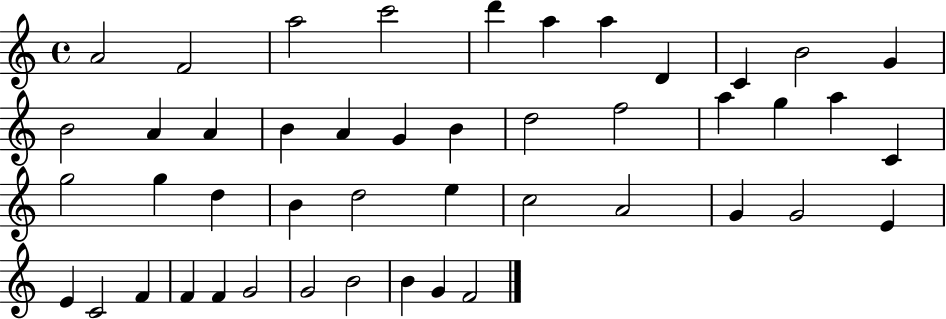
A4/h F4/h A5/h C6/h D6/q A5/q A5/q D4/q C4/q B4/h G4/q B4/h A4/q A4/q B4/q A4/q G4/q B4/q D5/h F5/h A5/q G5/q A5/q C4/q G5/h G5/q D5/q B4/q D5/h E5/q C5/h A4/h G4/q G4/h E4/q E4/q C4/h F4/q F4/q F4/q G4/h G4/h B4/h B4/q G4/q F4/h